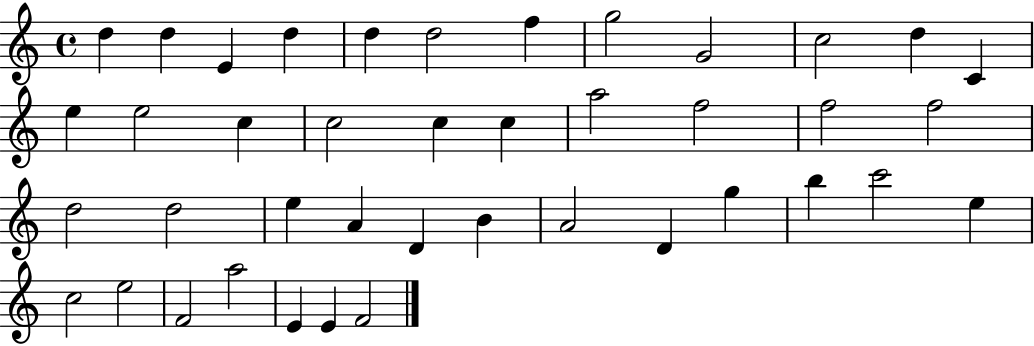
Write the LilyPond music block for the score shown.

{
  \clef treble
  \time 4/4
  \defaultTimeSignature
  \key c \major
  d''4 d''4 e'4 d''4 | d''4 d''2 f''4 | g''2 g'2 | c''2 d''4 c'4 | \break e''4 e''2 c''4 | c''2 c''4 c''4 | a''2 f''2 | f''2 f''2 | \break d''2 d''2 | e''4 a'4 d'4 b'4 | a'2 d'4 g''4 | b''4 c'''2 e''4 | \break c''2 e''2 | f'2 a''2 | e'4 e'4 f'2 | \bar "|."
}